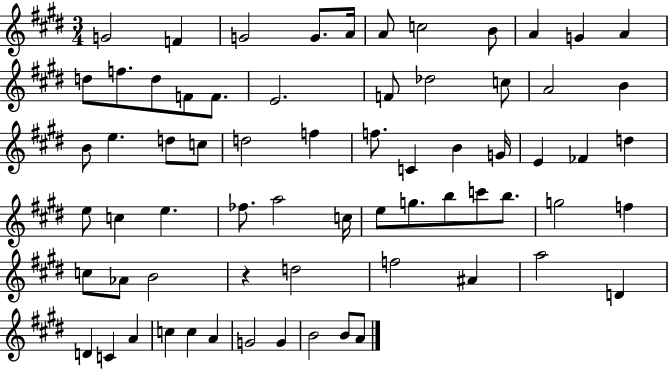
{
  \clef treble
  \numericTimeSignature
  \time 3/4
  \key e \major
  g'2 f'4 | g'2 g'8. a'16 | a'8 c''2 b'8 | a'4 g'4 a'4 | \break d''8 f''8. d''8 f'8 f'8. | e'2. | f'8 des''2 c''8 | a'2 b'4 | \break b'8 e''4. d''8 c''8 | d''2 f''4 | f''8. c'4 b'4 g'16 | e'4 fes'4 d''4 | \break e''8 c''4 e''4. | fes''8. a''2 c''16 | e''8 g''8. b''8 c'''8 b''8. | g''2 f''4 | \break c''8 aes'8 b'2 | r4 d''2 | f''2 ais'4 | a''2 d'4 | \break d'4 c'4 a'4 | c''4 c''4 a'4 | g'2 g'4 | b'2 b'8 a'8 | \break \bar "|."
}